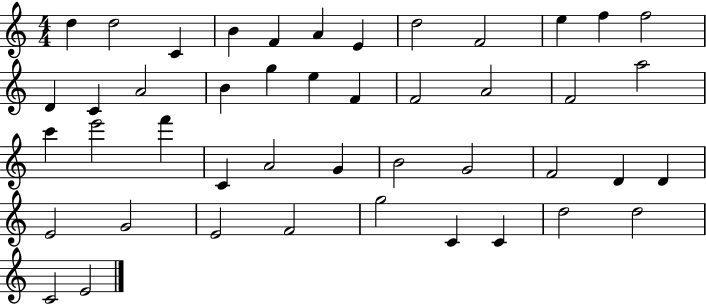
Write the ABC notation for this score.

X:1
T:
M:4/4
L:1/8
K:C
d2 d4 C2 | B2 F2 A2 E2 | d4 F4 | e2 f2 f4 |
D2 C2 A4 | B2 g2 e2 F2 | F4 A4 | F4 a4 |
c'2 e'4 f'2 | C2 A4 G2 | B4 G4 | F4 D2 D2 |
E4 G4 | E4 F4 | g4 C2 C2 | d4 d4 |
C4 E4 |]